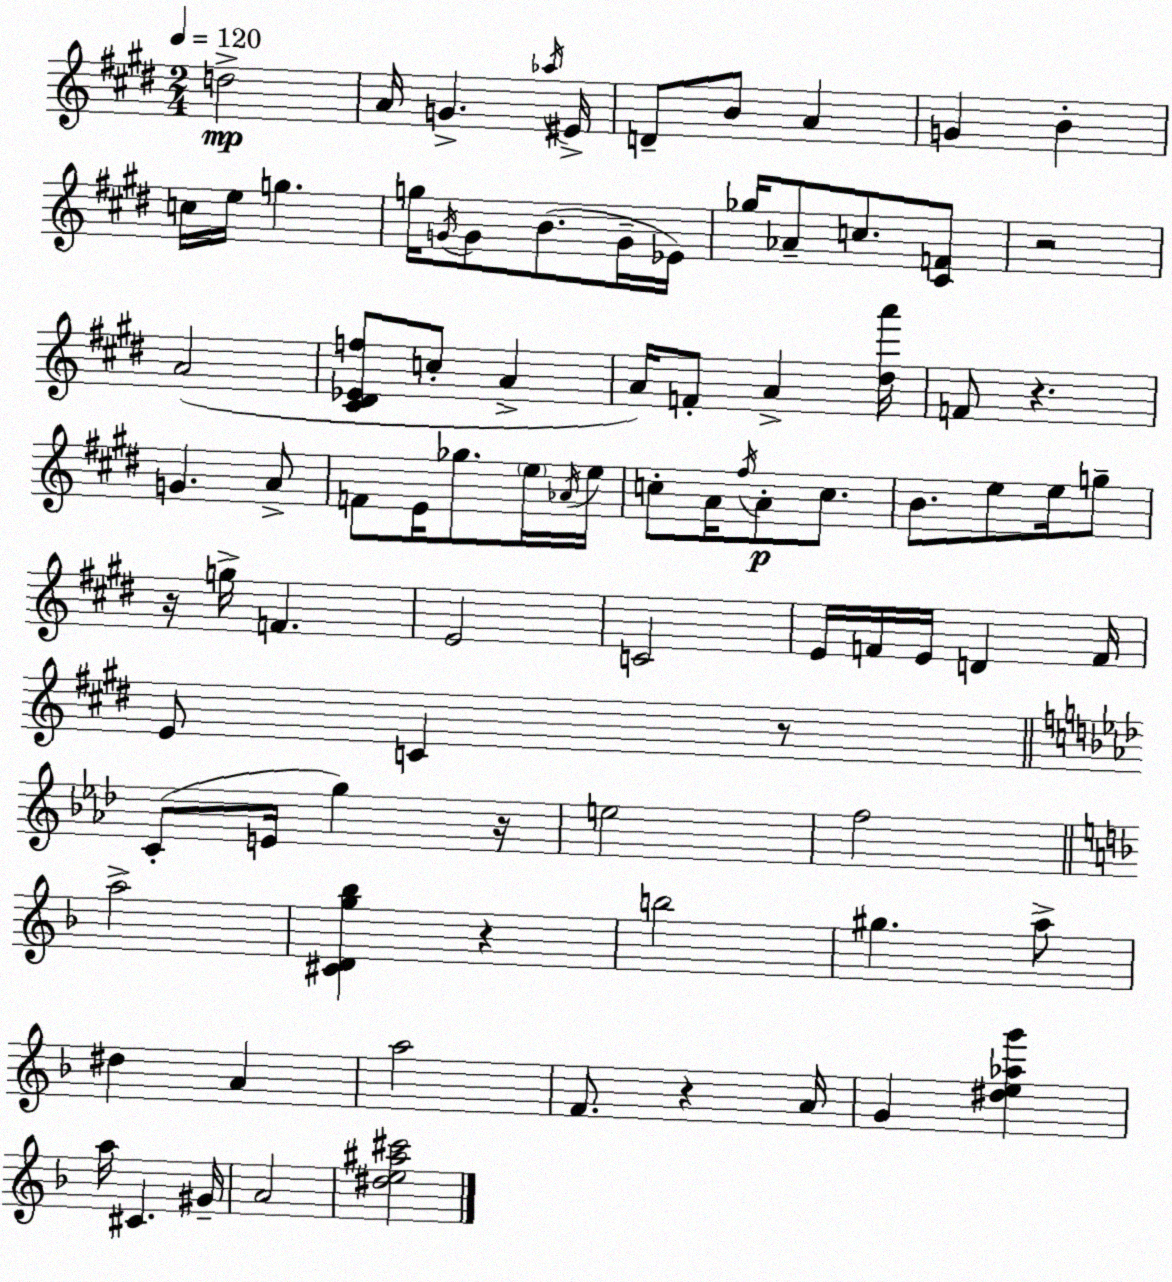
X:1
T:
M:2/4
L:1/8
Q:1/4=120
K:E
!mp!!accent!=d4 | A/2 !accent!=G3 {/_a/2} !accent!^E/2 | !tenuto!=D B A2 | =G2 .B2 |
=c/2 e/2 =g3 | =g/2 {/=G/2} =G (B3/2 !tenuto!=G/2 _E/2) | _g/2 !tenuto!_A =c3/2 [^C=F] | z4 |
(A4 | [CD_E=f] .=c !accent!A2 | A/2) .=F !accent!A2 [da']/2 | =F z3 |
=G3 !accent!A | =F E/2 _g3/2 e/2 {/_A/2} e/2 | .=c A/2 {/f/2} !p!.A =c3/2 | B3/2 e e/2 !tenuto!=g |
z/2 !accent!=g/2 =F3 | E4 | =C4 | E/2 =F/2 E/2 =D2 =F/2 |
E =C2 z ||
K:Ab
(.C =E/2 g2) z/2 | =e4 | f4 ||
K:F
!accent!a4 | [^CDgb]2 z2 | =b4 | ^g3 !accent!a |
^d2 A2 | a4 | F3/2 z2 A/2 | G2 [^de_ag']2 |
a/2 ^C3 !tenuto!^G/2 | A4 | [^de^a^c']4 |]